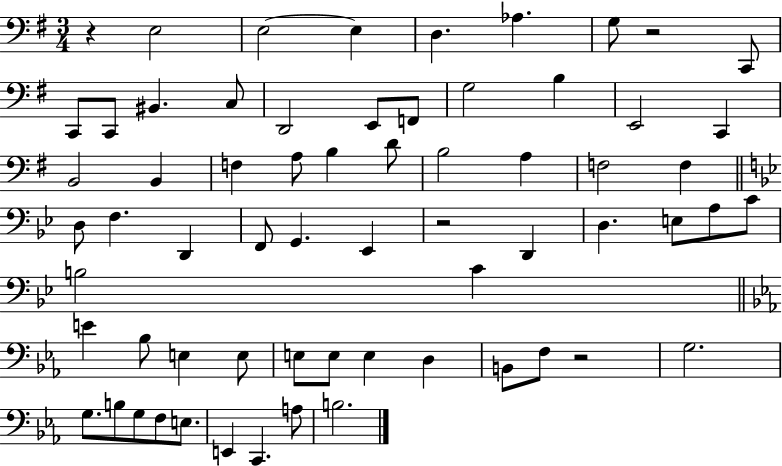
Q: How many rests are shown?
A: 4